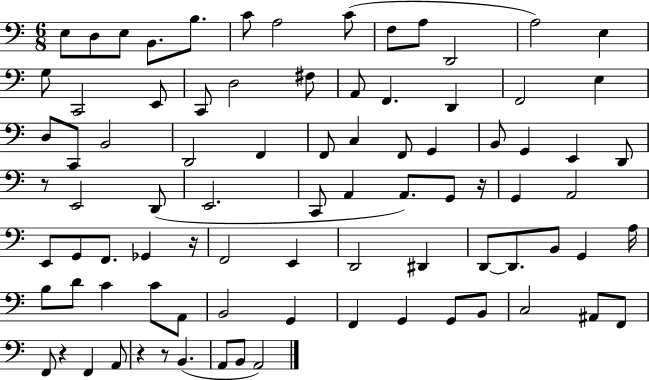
X:1
T:
M:6/8
L:1/8
K:C clef=bass
E, D, E, B,,3/2 B,3/2 | C A,4 (C | F, A, D,,4 | A,4) E,2 |
G, C,,4 E,, | C,, D,4 ^F, | A,, F,,3 D,,2 | F,,4 E,2 |
D, C,, B,,4 | D,,4 F,,2 | F,, C,2 F,, G,,2 | B,, G,,2 E,,2 D,, |
z E,,4 (D,, | E,,6 | C,, A,,2 A,,3/2) G,, z/2 | G,,2 A,,4 |
E,, G,, F,,3/2 _G,,2 z/2 | F,,4 E,,2 | D,,4 ^D,,2 | D,,- D,,3/2 B,, G,,2 A,/2 |
B, D C2 C A,, | B,,4 G,,2 | F,,2 G,,2 G,, B,, | C,4 ^A,, F,, |
F,, z2 F,,2 A,, | z2 z (B,,3 | A,, B,, A,,4) |]